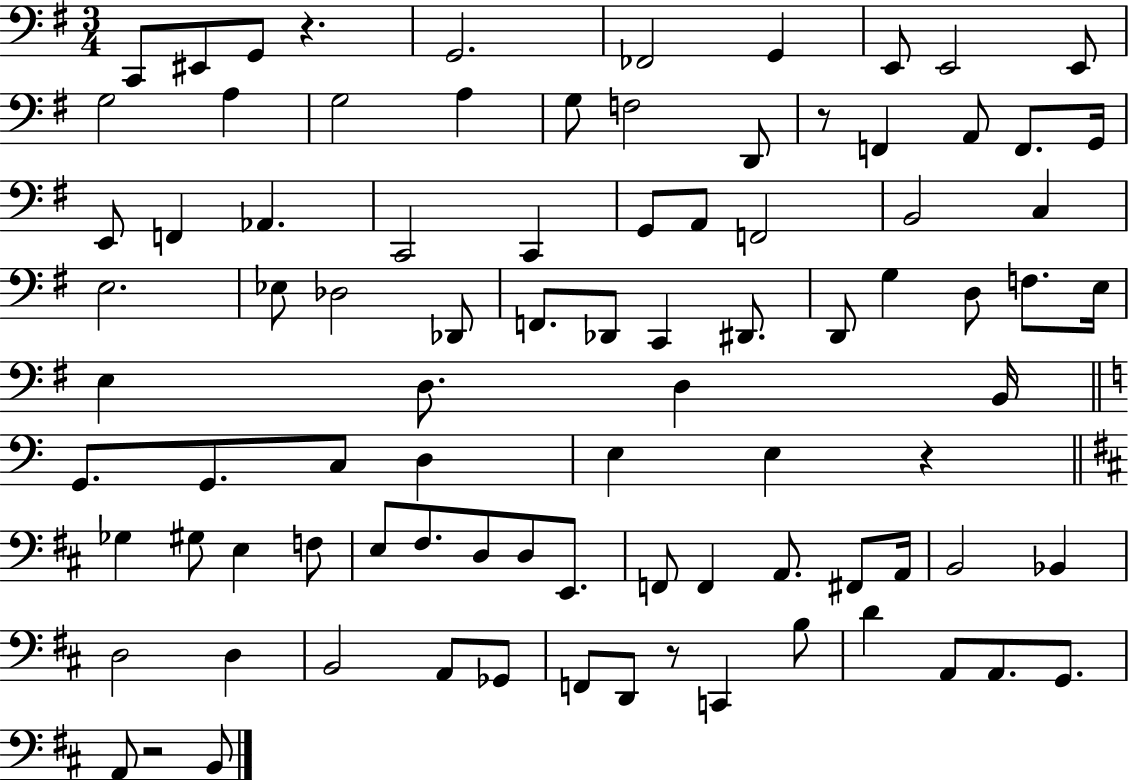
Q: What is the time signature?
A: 3/4